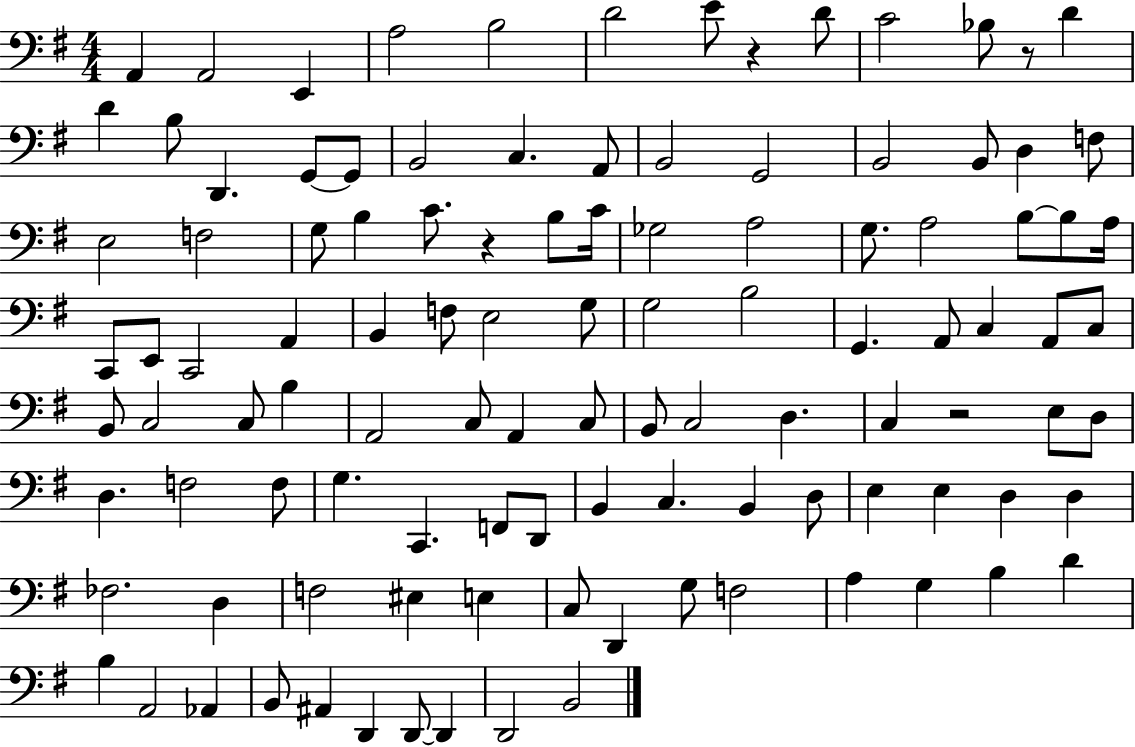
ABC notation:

X:1
T:
M:4/4
L:1/8
K:G clef=bass
A,,2 A,,4 E,,2 | A,4 B,4 | D4 E z2 D | C4 _B, z D2 |
D2 B, D,,3 G,,- G,, | B,,4 C,3 A,, | B,,4 G,,4 | B,,4 B,, D,2 =F, |
E,4 =F,4 | G, B,2 C3/2 z2 B, C/2 | _G,4 A,4 | G,3/2 A,4 B,- B, A,/2 |
C,, E,, C,,4 A,,2 | B,,2 =F, E,4 G, | G,4 B,4 | G,,3 A,, C,2 A,, C, |
B,, C,4 C, B,2 | A,,4 C, A,,2 C, | B,, C,4 D,3 | C,2 z4 E, D, |
D,3 =F,4 =F, | G,3 C,,3 =F,, D,, | B,,2 C,3 B,,2 D, | E,2 E,2 D,2 D,2 |
_F,6 D,2 | =F,4 ^E,2 =E,2 | C, D,,2 G, =F,4 | A,2 G,2 B,2 D2 |
B,2 A,,4 _A,,2 | B,, ^A,,2 D,,2 D,,- D,,2 | D,,4 B,,4 |]